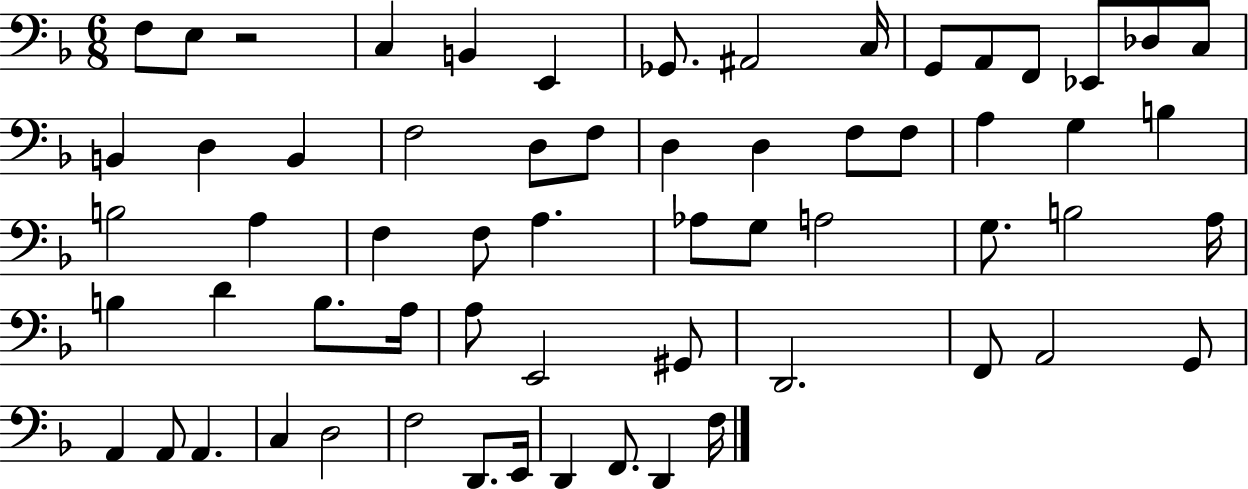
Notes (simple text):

F3/e E3/e R/h C3/q B2/q E2/q Gb2/e. A#2/h C3/s G2/e A2/e F2/e Eb2/e Db3/e C3/e B2/q D3/q B2/q F3/h D3/e F3/e D3/q D3/q F3/e F3/e A3/q G3/q B3/q B3/h A3/q F3/q F3/e A3/q. Ab3/e G3/e A3/h G3/e. B3/h A3/s B3/q D4/q B3/e. A3/s A3/e E2/h G#2/e D2/h. F2/e A2/h G2/e A2/q A2/e A2/q. C3/q D3/h F3/h D2/e. E2/s D2/q F2/e. D2/q F3/s